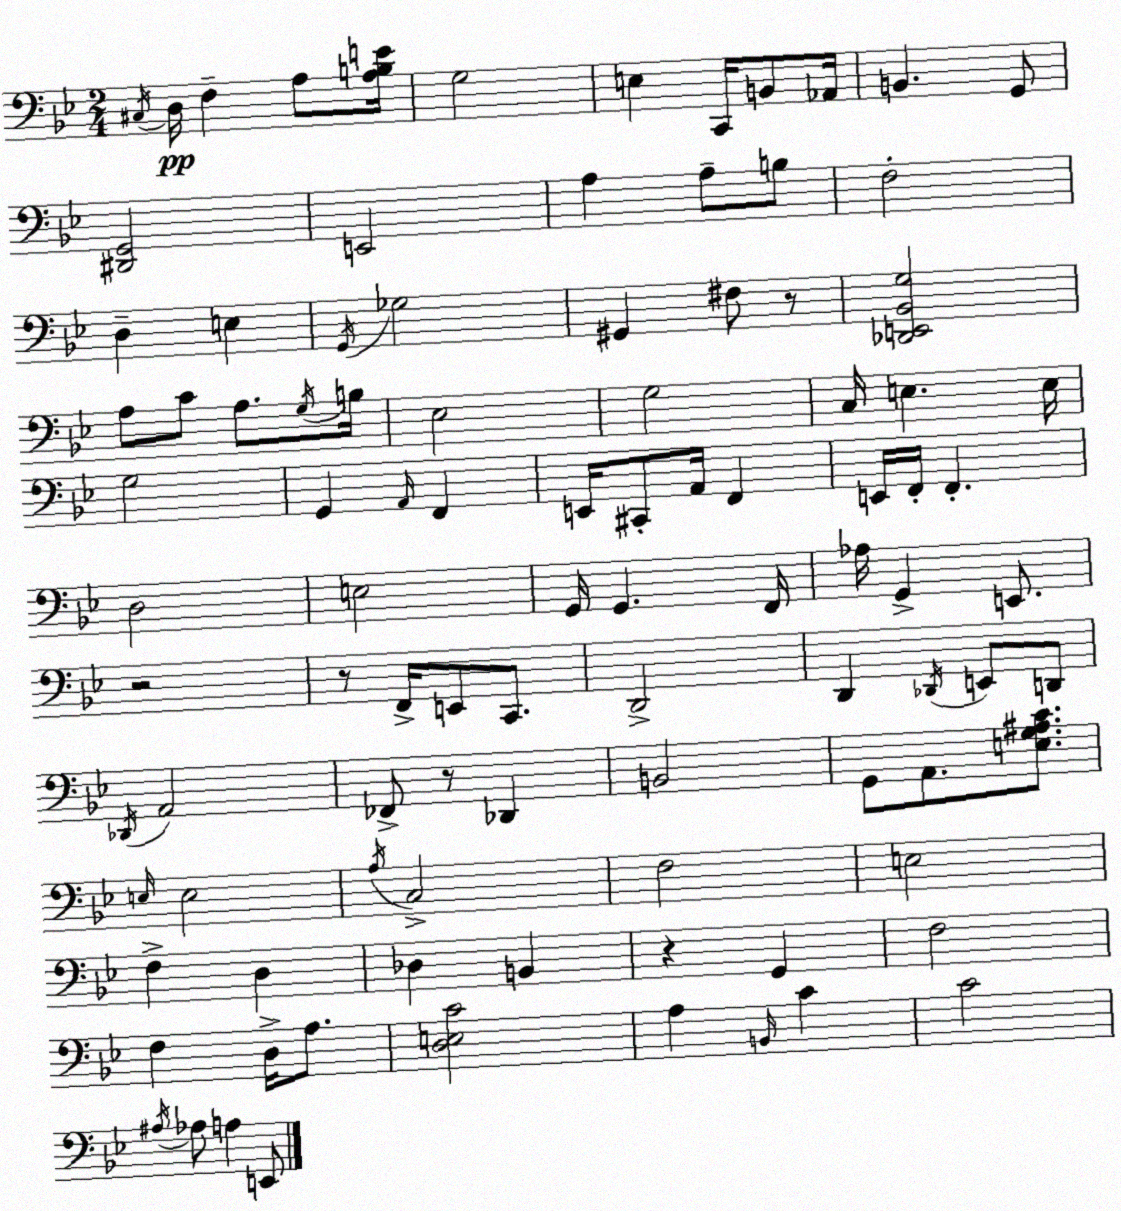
X:1
T:
M:2/4
L:1/8
K:Gm clef=bass
{/^C,/2} !pp!D,/2 !tenuto!F,2 A, [A,=B,=E]/2 | G,4 | =E,2 C,,/2 =B,, _A,,/2 | =B,,3 G,, |
[^D,,G,,]4 | =E,,4 | A,2 !tenuto!A, =B, | .F,4 |
!tenuto!D,2 =E,2 | {/G,,/2} _G,4 | ^G,,2 ^F, z | [_D,,=E,,B,,G,]4 |
A, C A,3/2 {/G,/2} =B,/2 | E,4 | G,4 | C,/2 =E,3 =E,/2 |
G,4 | G,,2 {A,,/2} F,,2 | =E,,/2 .^C,, A,,/2 F,,2 | =E,,/2 .F,,/2 .F,,3 |
D,4 | =E,4 | G,,/2 G,,3 F,,/2 | _A,/2 !accent!G,,2 =E,,3/2 |
z4 | z !accent!F,,/2 =E,, C,,3/2 | !accent!D,,4 | D,,2 {/_D,,/2} =E,, =D,, |
{/_D,,/2} A,,4 | !accent!_F,, z _D,,2 | =B,,4 | G,, A,,3/2 [=E,G,^A,C]3/2 |
{=E,/2} =E,4 | {/A,/2} !accent!C,4 | F,4 | =E,4 |
!accent!F,2 D,2 | _D,2 =B,,2 | z2 G,,2 | F,4 |
F,2 !accent!D,/2 A,3/2 | [D,=E,C]4 | A,2 {=B,,/2} C2 | C4 |
{/^A,/2} _A, =A,2 =E,, |]